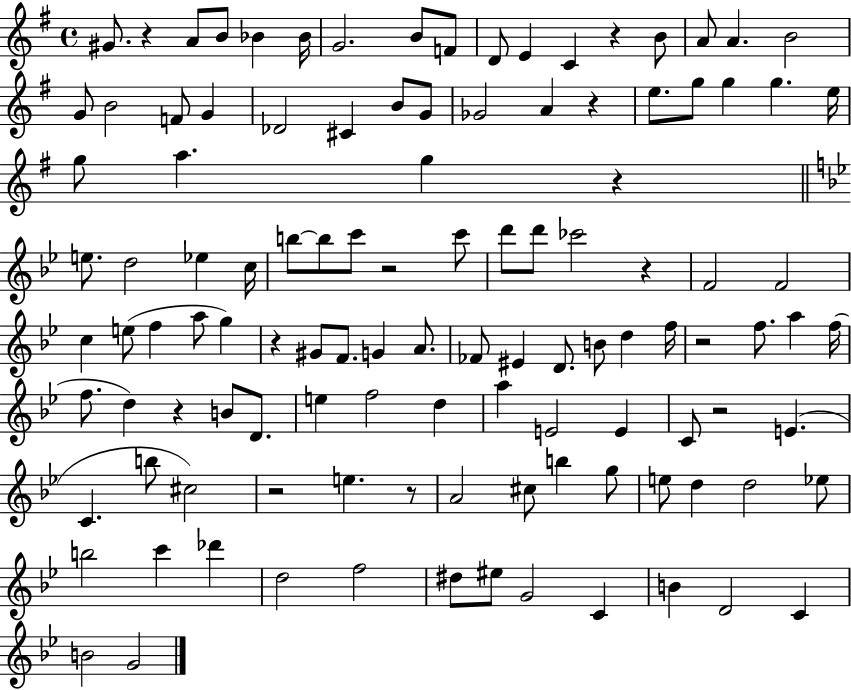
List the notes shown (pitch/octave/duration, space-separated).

G#4/e. R/q A4/e B4/e Bb4/q Bb4/s G4/h. B4/e F4/e D4/e E4/q C4/q R/q B4/e A4/e A4/q. B4/h G4/e B4/h F4/e G4/q Db4/h C#4/q B4/e G4/e Gb4/h A4/q R/q E5/e. G5/e G5/q G5/q. E5/s G5/e A5/q. G5/q R/q E5/e. D5/h Eb5/q C5/s B5/e B5/e C6/e R/h C6/e D6/e D6/e Cb6/h R/q F4/h F4/h C5/q E5/e F5/q A5/e G5/q R/q G#4/e F4/e. G4/q A4/e. Fb4/e E#4/q D4/e. B4/e D5/q F5/s R/h F5/e. A5/q F5/s F5/e. D5/q R/q B4/e D4/e. E5/q F5/h D5/q A5/q E4/h E4/q C4/e R/h E4/q. C4/q. B5/e C#5/h R/h E5/q. R/e A4/h C#5/e B5/q G5/e E5/e D5/q D5/h Eb5/e B5/h C6/q Db6/q D5/h F5/h D#5/e E#5/e G4/h C4/q B4/q D4/h C4/q B4/h G4/h